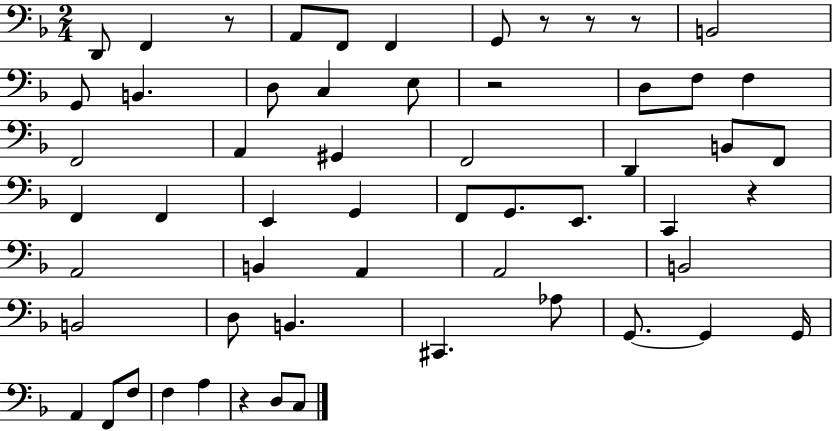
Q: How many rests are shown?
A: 7